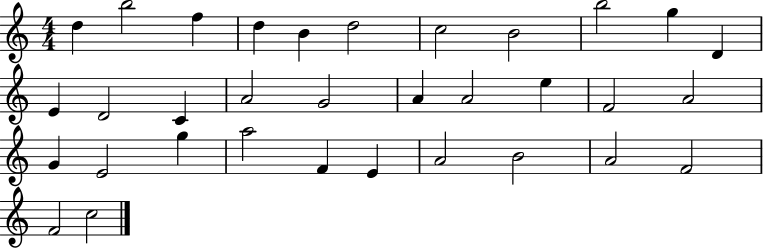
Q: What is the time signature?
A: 4/4